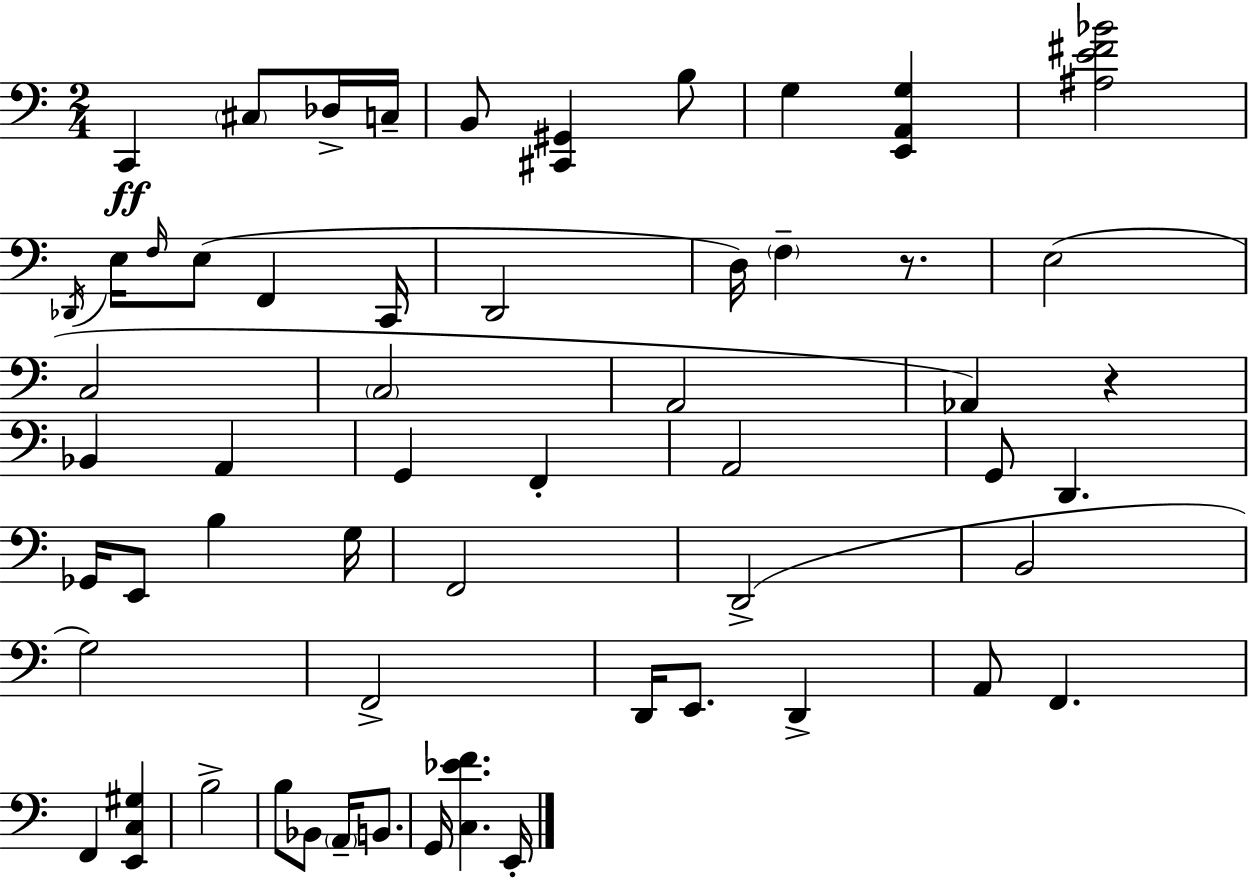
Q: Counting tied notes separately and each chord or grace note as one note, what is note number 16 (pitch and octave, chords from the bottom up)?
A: C2